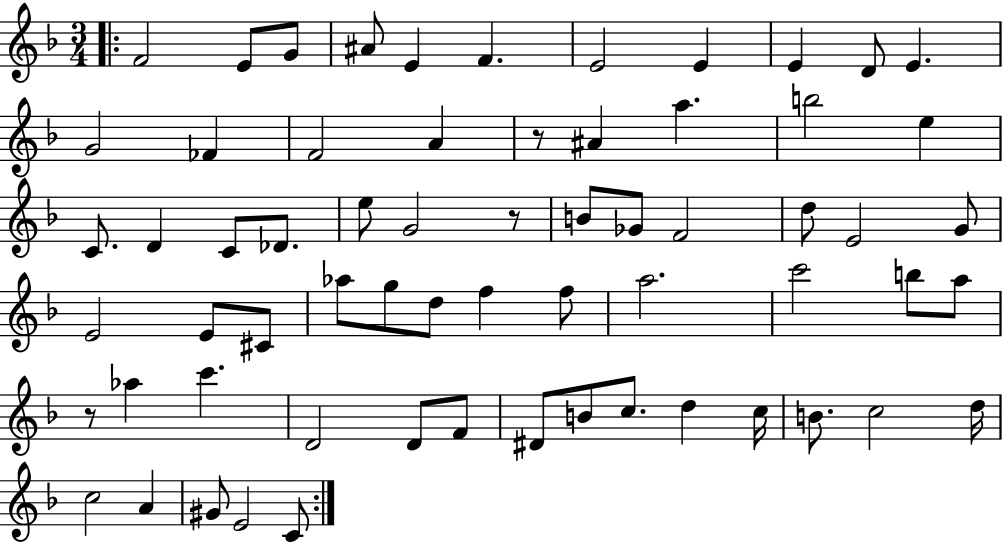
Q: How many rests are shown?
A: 3